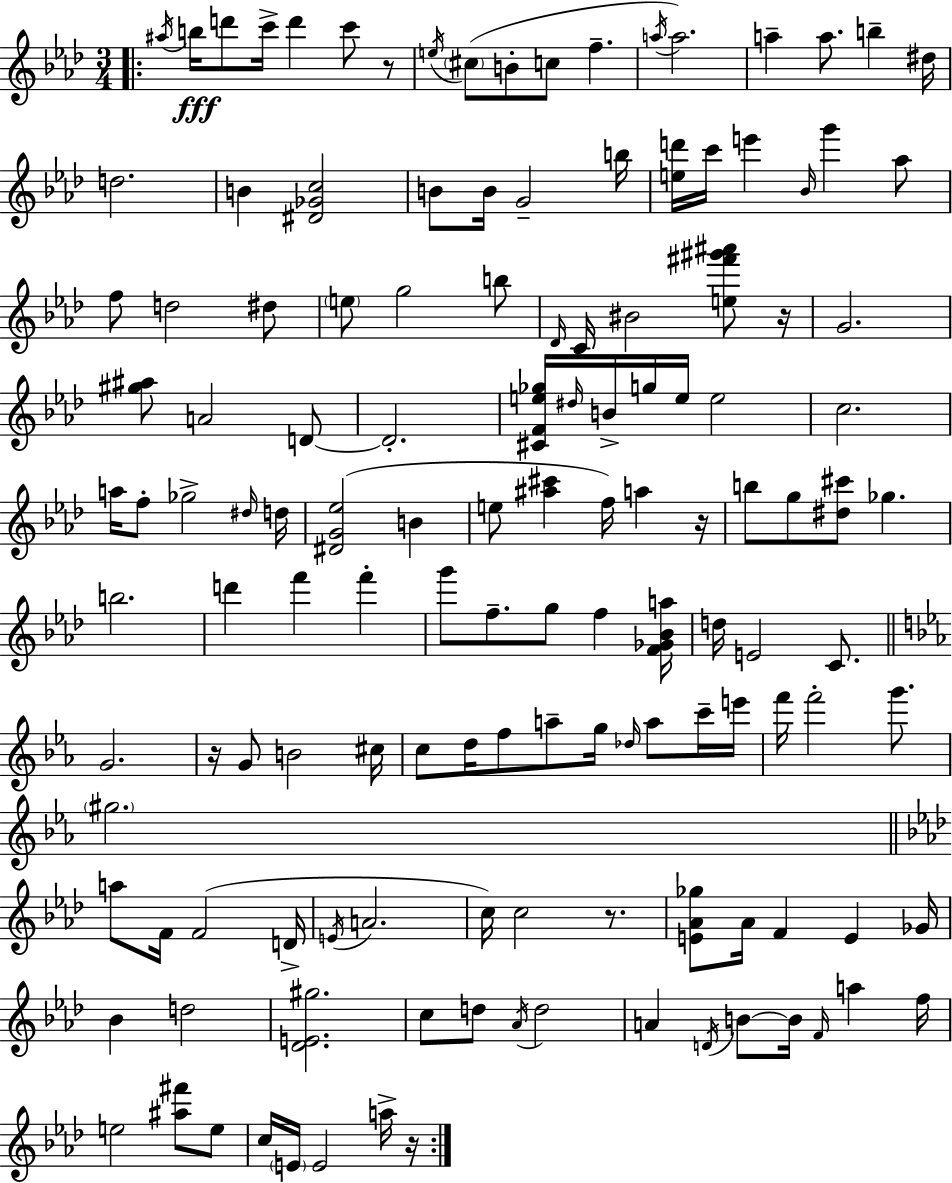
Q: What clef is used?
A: treble